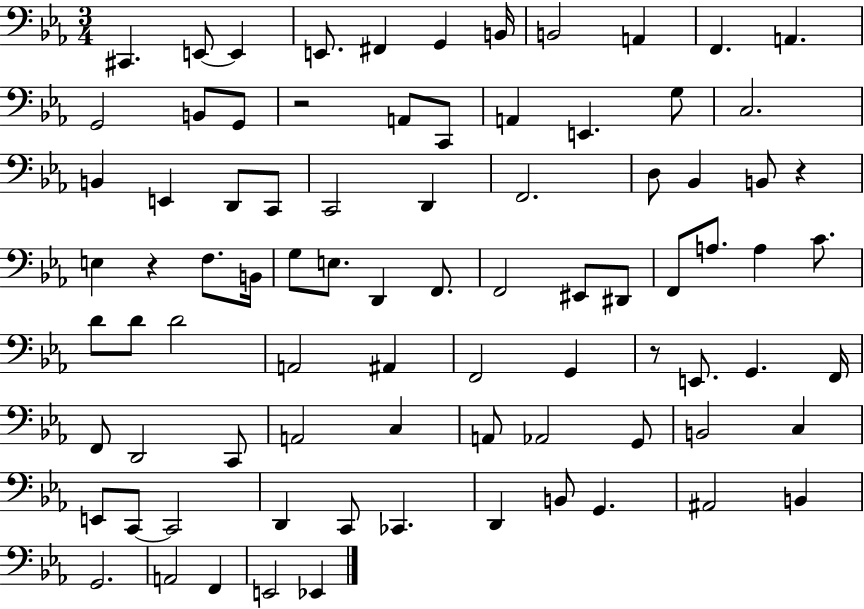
{
  \clef bass
  \numericTimeSignature
  \time 3/4
  \key ees \major
  cis,4. e,8~ e,4 | e,8. fis,4 g,4 b,16 | b,2 a,4 | f,4. a,4. | \break g,2 b,8 g,8 | r2 a,8 c,8 | a,4 e,4. g8 | c2. | \break b,4 e,4 d,8 c,8 | c,2 d,4 | f,2. | d8 bes,4 b,8 r4 | \break e4 r4 f8. b,16 | g8 e8. d,4 f,8. | f,2 eis,8 dis,8 | f,8 a8. a4 c'8. | \break d'8 d'8 d'2 | a,2 ais,4 | f,2 g,4 | r8 e,8. g,4. f,16 | \break f,8 d,2 c,8 | a,2 c4 | a,8 aes,2 g,8 | b,2 c4 | \break e,8 c,8~ c,2 | d,4 c,8 ces,4. | d,4 b,8 g,4. | ais,2 b,4 | \break g,2. | a,2 f,4 | e,2 ees,4 | \bar "|."
}